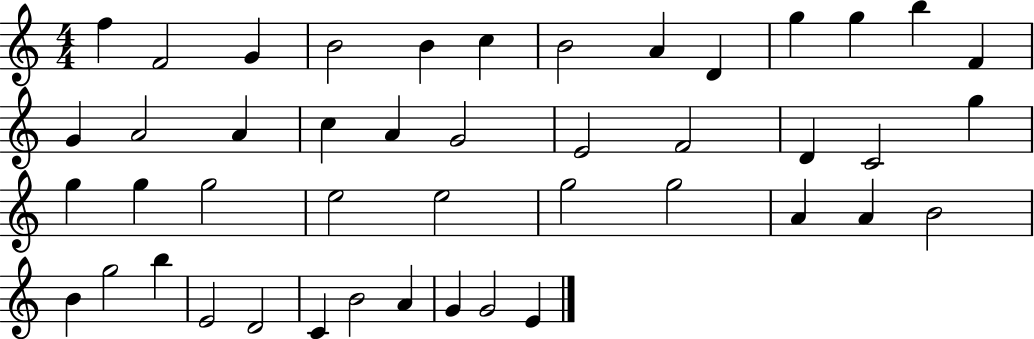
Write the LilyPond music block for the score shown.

{
  \clef treble
  \numericTimeSignature
  \time 4/4
  \key c \major
  f''4 f'2 g'4 | b'2 b'4 c''4 | b'2 a'4 d'4 | g''4 g''4 b''4 f'4 | \break g'4 a'2 a'4 | c''4 a'4 g'2 | e'2 f'2 | d'4 c'2 g''4 | \break g''4 g''4 g''2 | e''2 e''2 | g''2 g''2 | a'4 a'4 b'2 | \break b'4 g''2 b''4 | e'2 d'2 | c'4 b'2 a'4 | g'4 g'2 e'4 | \break \bar "|."
}